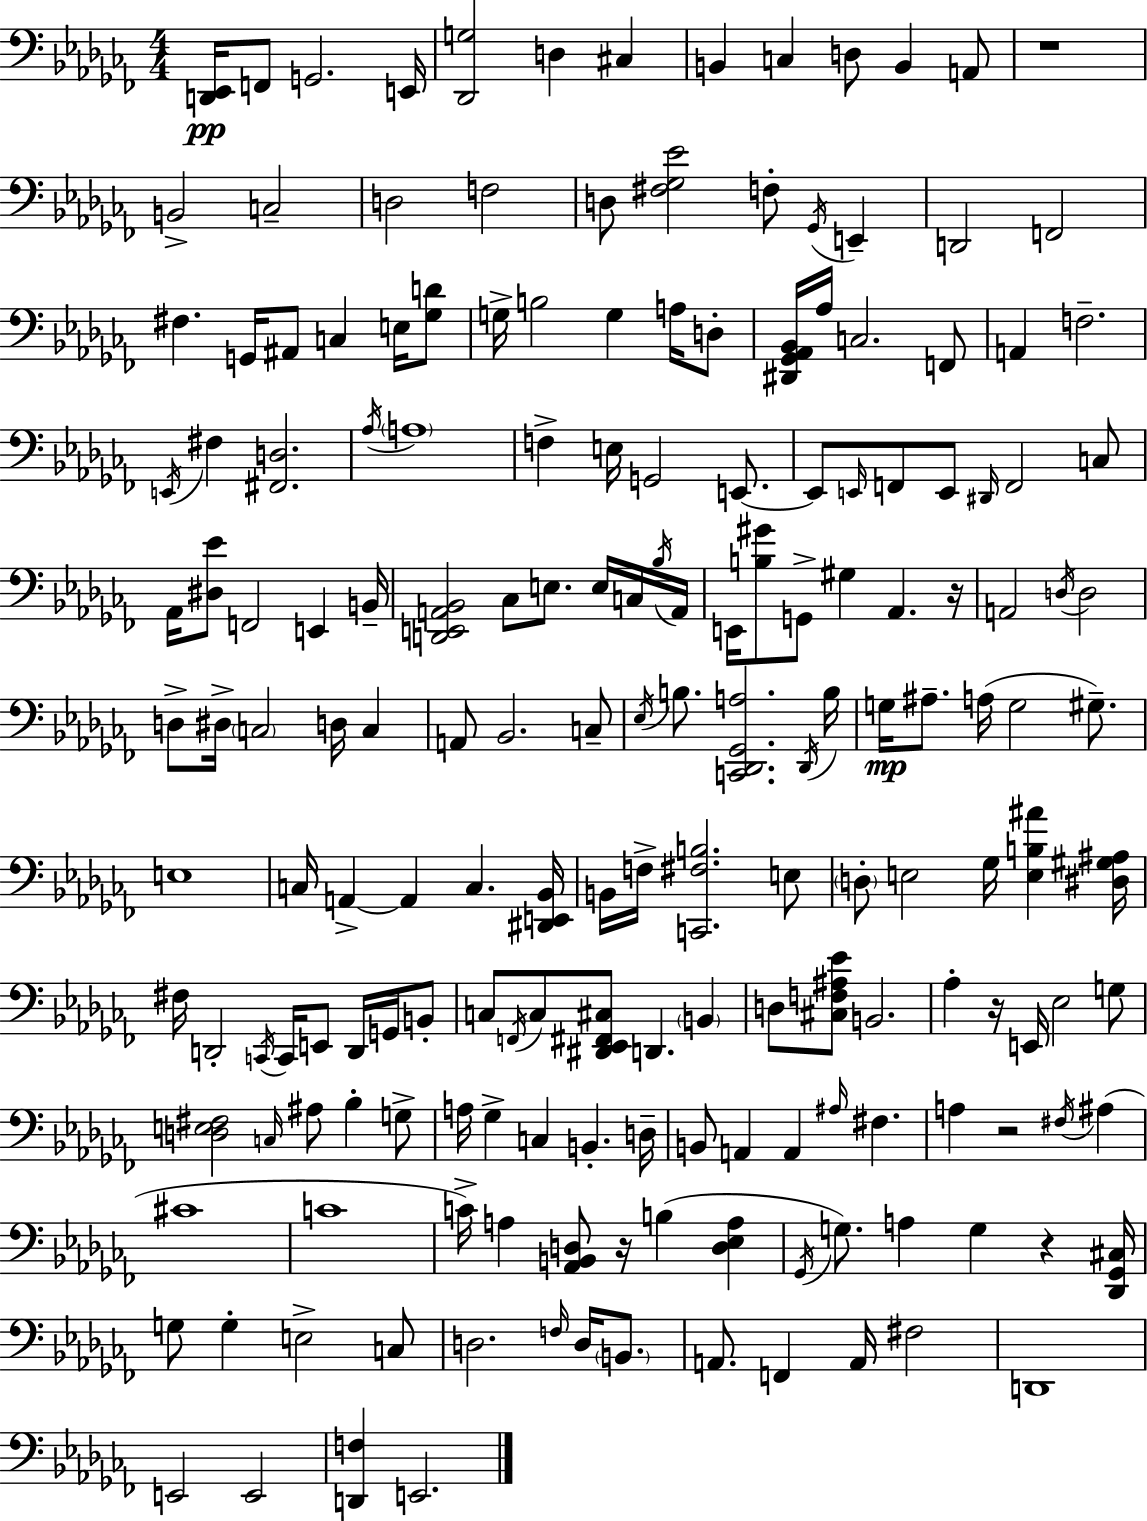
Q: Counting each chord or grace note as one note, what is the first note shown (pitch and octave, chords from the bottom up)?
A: [D2,Eb2]